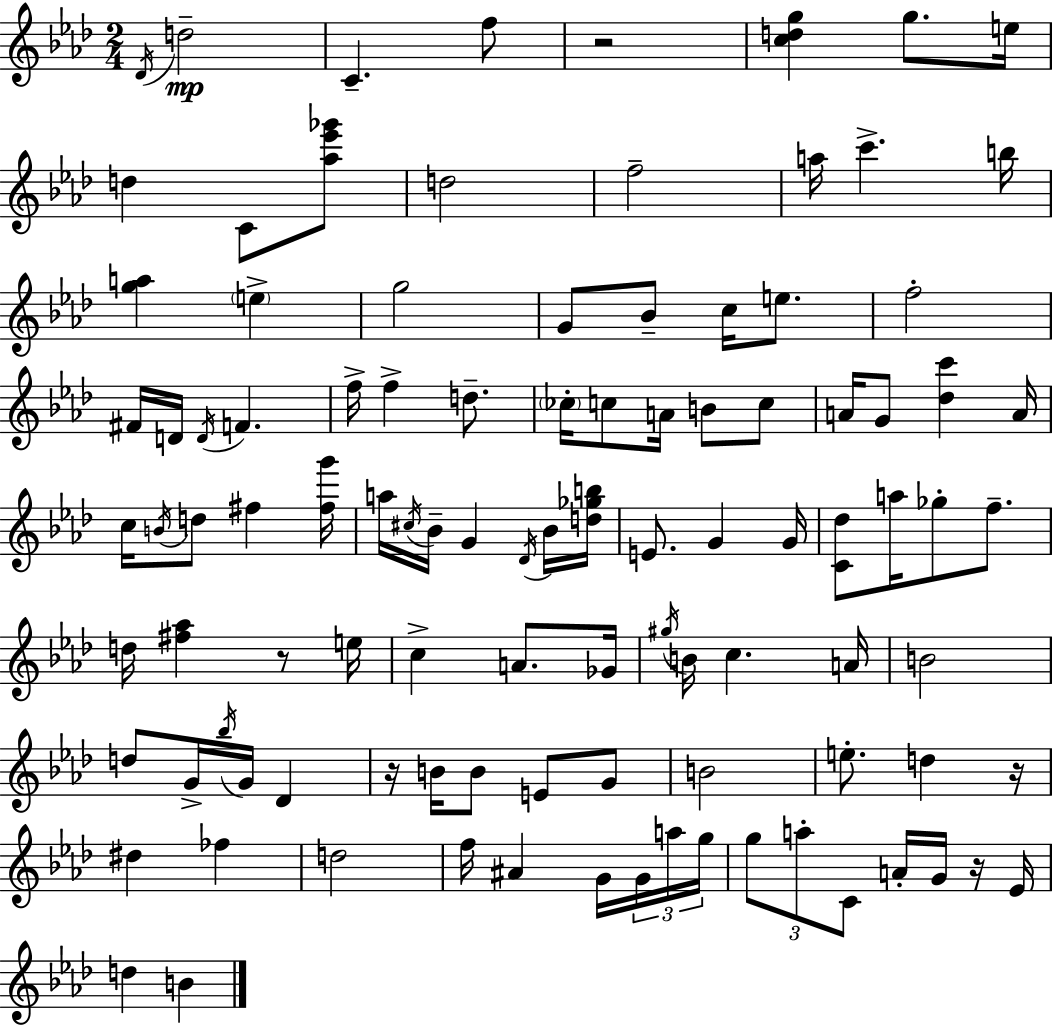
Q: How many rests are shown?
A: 5